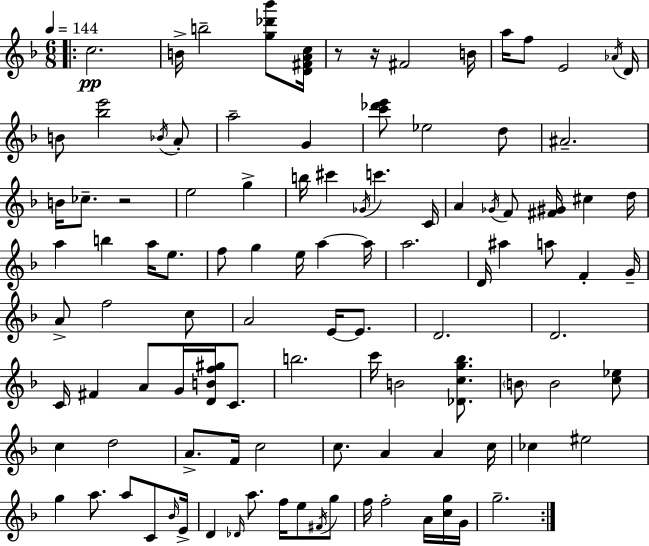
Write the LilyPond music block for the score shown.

{
  \clef treble
  \numericTimeSignature
  \time 6/8
  \key d \minor
  \tempo 4 = 144
  \repeat volta 2 { \bar ".|:" c''2.\pp | b'16-> b''2-- <g'' des''' bes'''>8 <d' fis' a' c''>16 | r8 r16 fis'2 b'16 | a''16 f''8 e'2 \acciaccatura { aes'16 } d'16 | \break b'8 <bes'' e'''>2 \acciaccatura { bes'16 } a'8-. | a''2-- g'4 | <c''' des''' e'''>8 ees''2 d''8 | ais'2.-- | \break b'16 ces''8.-- r2 | e''2 g''4-> | b''16 cis'''4 \acciaccatura { ges'16 } c'''4. c'16 | a'4 \acciaccatura { ges'16 } f'8 <fis' gis'>16 cis''4 d''16 | \break a''4 b''4 a''16 e''8. | f''8 g''4 e''16 a''4~ a''16 | a''2. | d'16 ais''4 a''8 f'4-. g'16-- | \break a'8-> f''2 c''8 | a'2 e'16~ e'8. | d'2. | d'2. | \break c'16 fis'4 a'8 g'16 <d' b' f'' gis''>16 c'8. | b''2. | c'''16 b'2 <des' c'' g'' bes''>8. | \parenthesize b'8 b'2 <c'' ees''>8 | \break c''4 d''2 | a'8.-> f'16 c''2 | c''8. a'4 a'4 c''16 | ces''4 eis''2 | \break g''4 a''8. a''8 c'8 \grace { bes'16 } e'16-> | d'4 \grace { des'16 } a''8. f''16 e''8 \acciaccatura { fis'16 } g''8 | f''16 f''2-. a'16 <c'' g''>16 g'16 | g''2.-- | \break }
}